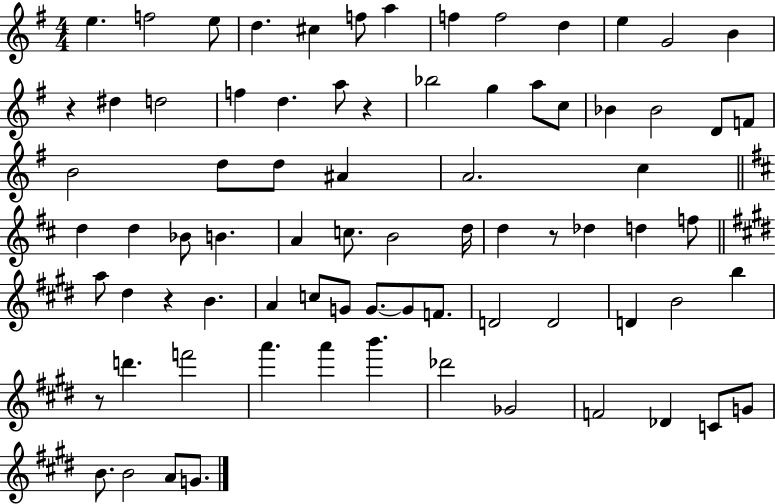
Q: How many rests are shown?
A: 5